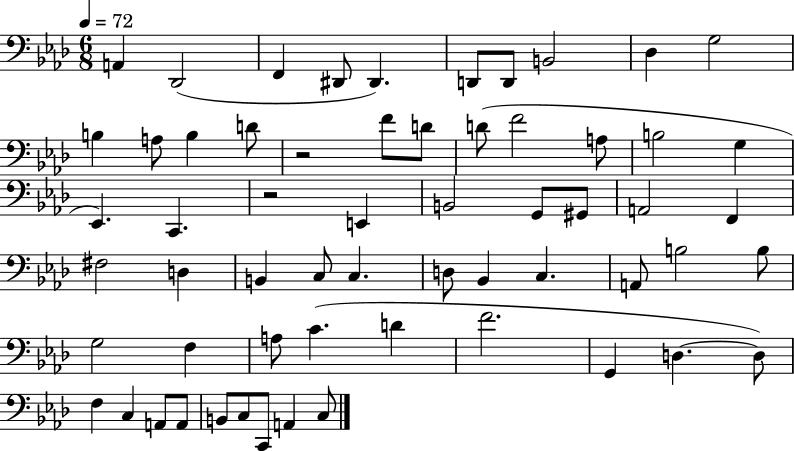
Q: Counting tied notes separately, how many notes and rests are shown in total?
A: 60